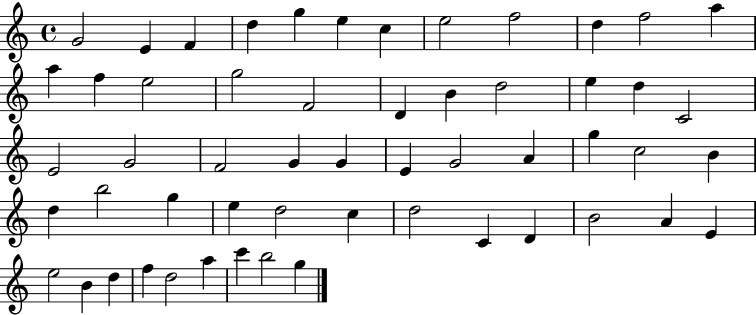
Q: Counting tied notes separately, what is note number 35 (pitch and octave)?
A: D5